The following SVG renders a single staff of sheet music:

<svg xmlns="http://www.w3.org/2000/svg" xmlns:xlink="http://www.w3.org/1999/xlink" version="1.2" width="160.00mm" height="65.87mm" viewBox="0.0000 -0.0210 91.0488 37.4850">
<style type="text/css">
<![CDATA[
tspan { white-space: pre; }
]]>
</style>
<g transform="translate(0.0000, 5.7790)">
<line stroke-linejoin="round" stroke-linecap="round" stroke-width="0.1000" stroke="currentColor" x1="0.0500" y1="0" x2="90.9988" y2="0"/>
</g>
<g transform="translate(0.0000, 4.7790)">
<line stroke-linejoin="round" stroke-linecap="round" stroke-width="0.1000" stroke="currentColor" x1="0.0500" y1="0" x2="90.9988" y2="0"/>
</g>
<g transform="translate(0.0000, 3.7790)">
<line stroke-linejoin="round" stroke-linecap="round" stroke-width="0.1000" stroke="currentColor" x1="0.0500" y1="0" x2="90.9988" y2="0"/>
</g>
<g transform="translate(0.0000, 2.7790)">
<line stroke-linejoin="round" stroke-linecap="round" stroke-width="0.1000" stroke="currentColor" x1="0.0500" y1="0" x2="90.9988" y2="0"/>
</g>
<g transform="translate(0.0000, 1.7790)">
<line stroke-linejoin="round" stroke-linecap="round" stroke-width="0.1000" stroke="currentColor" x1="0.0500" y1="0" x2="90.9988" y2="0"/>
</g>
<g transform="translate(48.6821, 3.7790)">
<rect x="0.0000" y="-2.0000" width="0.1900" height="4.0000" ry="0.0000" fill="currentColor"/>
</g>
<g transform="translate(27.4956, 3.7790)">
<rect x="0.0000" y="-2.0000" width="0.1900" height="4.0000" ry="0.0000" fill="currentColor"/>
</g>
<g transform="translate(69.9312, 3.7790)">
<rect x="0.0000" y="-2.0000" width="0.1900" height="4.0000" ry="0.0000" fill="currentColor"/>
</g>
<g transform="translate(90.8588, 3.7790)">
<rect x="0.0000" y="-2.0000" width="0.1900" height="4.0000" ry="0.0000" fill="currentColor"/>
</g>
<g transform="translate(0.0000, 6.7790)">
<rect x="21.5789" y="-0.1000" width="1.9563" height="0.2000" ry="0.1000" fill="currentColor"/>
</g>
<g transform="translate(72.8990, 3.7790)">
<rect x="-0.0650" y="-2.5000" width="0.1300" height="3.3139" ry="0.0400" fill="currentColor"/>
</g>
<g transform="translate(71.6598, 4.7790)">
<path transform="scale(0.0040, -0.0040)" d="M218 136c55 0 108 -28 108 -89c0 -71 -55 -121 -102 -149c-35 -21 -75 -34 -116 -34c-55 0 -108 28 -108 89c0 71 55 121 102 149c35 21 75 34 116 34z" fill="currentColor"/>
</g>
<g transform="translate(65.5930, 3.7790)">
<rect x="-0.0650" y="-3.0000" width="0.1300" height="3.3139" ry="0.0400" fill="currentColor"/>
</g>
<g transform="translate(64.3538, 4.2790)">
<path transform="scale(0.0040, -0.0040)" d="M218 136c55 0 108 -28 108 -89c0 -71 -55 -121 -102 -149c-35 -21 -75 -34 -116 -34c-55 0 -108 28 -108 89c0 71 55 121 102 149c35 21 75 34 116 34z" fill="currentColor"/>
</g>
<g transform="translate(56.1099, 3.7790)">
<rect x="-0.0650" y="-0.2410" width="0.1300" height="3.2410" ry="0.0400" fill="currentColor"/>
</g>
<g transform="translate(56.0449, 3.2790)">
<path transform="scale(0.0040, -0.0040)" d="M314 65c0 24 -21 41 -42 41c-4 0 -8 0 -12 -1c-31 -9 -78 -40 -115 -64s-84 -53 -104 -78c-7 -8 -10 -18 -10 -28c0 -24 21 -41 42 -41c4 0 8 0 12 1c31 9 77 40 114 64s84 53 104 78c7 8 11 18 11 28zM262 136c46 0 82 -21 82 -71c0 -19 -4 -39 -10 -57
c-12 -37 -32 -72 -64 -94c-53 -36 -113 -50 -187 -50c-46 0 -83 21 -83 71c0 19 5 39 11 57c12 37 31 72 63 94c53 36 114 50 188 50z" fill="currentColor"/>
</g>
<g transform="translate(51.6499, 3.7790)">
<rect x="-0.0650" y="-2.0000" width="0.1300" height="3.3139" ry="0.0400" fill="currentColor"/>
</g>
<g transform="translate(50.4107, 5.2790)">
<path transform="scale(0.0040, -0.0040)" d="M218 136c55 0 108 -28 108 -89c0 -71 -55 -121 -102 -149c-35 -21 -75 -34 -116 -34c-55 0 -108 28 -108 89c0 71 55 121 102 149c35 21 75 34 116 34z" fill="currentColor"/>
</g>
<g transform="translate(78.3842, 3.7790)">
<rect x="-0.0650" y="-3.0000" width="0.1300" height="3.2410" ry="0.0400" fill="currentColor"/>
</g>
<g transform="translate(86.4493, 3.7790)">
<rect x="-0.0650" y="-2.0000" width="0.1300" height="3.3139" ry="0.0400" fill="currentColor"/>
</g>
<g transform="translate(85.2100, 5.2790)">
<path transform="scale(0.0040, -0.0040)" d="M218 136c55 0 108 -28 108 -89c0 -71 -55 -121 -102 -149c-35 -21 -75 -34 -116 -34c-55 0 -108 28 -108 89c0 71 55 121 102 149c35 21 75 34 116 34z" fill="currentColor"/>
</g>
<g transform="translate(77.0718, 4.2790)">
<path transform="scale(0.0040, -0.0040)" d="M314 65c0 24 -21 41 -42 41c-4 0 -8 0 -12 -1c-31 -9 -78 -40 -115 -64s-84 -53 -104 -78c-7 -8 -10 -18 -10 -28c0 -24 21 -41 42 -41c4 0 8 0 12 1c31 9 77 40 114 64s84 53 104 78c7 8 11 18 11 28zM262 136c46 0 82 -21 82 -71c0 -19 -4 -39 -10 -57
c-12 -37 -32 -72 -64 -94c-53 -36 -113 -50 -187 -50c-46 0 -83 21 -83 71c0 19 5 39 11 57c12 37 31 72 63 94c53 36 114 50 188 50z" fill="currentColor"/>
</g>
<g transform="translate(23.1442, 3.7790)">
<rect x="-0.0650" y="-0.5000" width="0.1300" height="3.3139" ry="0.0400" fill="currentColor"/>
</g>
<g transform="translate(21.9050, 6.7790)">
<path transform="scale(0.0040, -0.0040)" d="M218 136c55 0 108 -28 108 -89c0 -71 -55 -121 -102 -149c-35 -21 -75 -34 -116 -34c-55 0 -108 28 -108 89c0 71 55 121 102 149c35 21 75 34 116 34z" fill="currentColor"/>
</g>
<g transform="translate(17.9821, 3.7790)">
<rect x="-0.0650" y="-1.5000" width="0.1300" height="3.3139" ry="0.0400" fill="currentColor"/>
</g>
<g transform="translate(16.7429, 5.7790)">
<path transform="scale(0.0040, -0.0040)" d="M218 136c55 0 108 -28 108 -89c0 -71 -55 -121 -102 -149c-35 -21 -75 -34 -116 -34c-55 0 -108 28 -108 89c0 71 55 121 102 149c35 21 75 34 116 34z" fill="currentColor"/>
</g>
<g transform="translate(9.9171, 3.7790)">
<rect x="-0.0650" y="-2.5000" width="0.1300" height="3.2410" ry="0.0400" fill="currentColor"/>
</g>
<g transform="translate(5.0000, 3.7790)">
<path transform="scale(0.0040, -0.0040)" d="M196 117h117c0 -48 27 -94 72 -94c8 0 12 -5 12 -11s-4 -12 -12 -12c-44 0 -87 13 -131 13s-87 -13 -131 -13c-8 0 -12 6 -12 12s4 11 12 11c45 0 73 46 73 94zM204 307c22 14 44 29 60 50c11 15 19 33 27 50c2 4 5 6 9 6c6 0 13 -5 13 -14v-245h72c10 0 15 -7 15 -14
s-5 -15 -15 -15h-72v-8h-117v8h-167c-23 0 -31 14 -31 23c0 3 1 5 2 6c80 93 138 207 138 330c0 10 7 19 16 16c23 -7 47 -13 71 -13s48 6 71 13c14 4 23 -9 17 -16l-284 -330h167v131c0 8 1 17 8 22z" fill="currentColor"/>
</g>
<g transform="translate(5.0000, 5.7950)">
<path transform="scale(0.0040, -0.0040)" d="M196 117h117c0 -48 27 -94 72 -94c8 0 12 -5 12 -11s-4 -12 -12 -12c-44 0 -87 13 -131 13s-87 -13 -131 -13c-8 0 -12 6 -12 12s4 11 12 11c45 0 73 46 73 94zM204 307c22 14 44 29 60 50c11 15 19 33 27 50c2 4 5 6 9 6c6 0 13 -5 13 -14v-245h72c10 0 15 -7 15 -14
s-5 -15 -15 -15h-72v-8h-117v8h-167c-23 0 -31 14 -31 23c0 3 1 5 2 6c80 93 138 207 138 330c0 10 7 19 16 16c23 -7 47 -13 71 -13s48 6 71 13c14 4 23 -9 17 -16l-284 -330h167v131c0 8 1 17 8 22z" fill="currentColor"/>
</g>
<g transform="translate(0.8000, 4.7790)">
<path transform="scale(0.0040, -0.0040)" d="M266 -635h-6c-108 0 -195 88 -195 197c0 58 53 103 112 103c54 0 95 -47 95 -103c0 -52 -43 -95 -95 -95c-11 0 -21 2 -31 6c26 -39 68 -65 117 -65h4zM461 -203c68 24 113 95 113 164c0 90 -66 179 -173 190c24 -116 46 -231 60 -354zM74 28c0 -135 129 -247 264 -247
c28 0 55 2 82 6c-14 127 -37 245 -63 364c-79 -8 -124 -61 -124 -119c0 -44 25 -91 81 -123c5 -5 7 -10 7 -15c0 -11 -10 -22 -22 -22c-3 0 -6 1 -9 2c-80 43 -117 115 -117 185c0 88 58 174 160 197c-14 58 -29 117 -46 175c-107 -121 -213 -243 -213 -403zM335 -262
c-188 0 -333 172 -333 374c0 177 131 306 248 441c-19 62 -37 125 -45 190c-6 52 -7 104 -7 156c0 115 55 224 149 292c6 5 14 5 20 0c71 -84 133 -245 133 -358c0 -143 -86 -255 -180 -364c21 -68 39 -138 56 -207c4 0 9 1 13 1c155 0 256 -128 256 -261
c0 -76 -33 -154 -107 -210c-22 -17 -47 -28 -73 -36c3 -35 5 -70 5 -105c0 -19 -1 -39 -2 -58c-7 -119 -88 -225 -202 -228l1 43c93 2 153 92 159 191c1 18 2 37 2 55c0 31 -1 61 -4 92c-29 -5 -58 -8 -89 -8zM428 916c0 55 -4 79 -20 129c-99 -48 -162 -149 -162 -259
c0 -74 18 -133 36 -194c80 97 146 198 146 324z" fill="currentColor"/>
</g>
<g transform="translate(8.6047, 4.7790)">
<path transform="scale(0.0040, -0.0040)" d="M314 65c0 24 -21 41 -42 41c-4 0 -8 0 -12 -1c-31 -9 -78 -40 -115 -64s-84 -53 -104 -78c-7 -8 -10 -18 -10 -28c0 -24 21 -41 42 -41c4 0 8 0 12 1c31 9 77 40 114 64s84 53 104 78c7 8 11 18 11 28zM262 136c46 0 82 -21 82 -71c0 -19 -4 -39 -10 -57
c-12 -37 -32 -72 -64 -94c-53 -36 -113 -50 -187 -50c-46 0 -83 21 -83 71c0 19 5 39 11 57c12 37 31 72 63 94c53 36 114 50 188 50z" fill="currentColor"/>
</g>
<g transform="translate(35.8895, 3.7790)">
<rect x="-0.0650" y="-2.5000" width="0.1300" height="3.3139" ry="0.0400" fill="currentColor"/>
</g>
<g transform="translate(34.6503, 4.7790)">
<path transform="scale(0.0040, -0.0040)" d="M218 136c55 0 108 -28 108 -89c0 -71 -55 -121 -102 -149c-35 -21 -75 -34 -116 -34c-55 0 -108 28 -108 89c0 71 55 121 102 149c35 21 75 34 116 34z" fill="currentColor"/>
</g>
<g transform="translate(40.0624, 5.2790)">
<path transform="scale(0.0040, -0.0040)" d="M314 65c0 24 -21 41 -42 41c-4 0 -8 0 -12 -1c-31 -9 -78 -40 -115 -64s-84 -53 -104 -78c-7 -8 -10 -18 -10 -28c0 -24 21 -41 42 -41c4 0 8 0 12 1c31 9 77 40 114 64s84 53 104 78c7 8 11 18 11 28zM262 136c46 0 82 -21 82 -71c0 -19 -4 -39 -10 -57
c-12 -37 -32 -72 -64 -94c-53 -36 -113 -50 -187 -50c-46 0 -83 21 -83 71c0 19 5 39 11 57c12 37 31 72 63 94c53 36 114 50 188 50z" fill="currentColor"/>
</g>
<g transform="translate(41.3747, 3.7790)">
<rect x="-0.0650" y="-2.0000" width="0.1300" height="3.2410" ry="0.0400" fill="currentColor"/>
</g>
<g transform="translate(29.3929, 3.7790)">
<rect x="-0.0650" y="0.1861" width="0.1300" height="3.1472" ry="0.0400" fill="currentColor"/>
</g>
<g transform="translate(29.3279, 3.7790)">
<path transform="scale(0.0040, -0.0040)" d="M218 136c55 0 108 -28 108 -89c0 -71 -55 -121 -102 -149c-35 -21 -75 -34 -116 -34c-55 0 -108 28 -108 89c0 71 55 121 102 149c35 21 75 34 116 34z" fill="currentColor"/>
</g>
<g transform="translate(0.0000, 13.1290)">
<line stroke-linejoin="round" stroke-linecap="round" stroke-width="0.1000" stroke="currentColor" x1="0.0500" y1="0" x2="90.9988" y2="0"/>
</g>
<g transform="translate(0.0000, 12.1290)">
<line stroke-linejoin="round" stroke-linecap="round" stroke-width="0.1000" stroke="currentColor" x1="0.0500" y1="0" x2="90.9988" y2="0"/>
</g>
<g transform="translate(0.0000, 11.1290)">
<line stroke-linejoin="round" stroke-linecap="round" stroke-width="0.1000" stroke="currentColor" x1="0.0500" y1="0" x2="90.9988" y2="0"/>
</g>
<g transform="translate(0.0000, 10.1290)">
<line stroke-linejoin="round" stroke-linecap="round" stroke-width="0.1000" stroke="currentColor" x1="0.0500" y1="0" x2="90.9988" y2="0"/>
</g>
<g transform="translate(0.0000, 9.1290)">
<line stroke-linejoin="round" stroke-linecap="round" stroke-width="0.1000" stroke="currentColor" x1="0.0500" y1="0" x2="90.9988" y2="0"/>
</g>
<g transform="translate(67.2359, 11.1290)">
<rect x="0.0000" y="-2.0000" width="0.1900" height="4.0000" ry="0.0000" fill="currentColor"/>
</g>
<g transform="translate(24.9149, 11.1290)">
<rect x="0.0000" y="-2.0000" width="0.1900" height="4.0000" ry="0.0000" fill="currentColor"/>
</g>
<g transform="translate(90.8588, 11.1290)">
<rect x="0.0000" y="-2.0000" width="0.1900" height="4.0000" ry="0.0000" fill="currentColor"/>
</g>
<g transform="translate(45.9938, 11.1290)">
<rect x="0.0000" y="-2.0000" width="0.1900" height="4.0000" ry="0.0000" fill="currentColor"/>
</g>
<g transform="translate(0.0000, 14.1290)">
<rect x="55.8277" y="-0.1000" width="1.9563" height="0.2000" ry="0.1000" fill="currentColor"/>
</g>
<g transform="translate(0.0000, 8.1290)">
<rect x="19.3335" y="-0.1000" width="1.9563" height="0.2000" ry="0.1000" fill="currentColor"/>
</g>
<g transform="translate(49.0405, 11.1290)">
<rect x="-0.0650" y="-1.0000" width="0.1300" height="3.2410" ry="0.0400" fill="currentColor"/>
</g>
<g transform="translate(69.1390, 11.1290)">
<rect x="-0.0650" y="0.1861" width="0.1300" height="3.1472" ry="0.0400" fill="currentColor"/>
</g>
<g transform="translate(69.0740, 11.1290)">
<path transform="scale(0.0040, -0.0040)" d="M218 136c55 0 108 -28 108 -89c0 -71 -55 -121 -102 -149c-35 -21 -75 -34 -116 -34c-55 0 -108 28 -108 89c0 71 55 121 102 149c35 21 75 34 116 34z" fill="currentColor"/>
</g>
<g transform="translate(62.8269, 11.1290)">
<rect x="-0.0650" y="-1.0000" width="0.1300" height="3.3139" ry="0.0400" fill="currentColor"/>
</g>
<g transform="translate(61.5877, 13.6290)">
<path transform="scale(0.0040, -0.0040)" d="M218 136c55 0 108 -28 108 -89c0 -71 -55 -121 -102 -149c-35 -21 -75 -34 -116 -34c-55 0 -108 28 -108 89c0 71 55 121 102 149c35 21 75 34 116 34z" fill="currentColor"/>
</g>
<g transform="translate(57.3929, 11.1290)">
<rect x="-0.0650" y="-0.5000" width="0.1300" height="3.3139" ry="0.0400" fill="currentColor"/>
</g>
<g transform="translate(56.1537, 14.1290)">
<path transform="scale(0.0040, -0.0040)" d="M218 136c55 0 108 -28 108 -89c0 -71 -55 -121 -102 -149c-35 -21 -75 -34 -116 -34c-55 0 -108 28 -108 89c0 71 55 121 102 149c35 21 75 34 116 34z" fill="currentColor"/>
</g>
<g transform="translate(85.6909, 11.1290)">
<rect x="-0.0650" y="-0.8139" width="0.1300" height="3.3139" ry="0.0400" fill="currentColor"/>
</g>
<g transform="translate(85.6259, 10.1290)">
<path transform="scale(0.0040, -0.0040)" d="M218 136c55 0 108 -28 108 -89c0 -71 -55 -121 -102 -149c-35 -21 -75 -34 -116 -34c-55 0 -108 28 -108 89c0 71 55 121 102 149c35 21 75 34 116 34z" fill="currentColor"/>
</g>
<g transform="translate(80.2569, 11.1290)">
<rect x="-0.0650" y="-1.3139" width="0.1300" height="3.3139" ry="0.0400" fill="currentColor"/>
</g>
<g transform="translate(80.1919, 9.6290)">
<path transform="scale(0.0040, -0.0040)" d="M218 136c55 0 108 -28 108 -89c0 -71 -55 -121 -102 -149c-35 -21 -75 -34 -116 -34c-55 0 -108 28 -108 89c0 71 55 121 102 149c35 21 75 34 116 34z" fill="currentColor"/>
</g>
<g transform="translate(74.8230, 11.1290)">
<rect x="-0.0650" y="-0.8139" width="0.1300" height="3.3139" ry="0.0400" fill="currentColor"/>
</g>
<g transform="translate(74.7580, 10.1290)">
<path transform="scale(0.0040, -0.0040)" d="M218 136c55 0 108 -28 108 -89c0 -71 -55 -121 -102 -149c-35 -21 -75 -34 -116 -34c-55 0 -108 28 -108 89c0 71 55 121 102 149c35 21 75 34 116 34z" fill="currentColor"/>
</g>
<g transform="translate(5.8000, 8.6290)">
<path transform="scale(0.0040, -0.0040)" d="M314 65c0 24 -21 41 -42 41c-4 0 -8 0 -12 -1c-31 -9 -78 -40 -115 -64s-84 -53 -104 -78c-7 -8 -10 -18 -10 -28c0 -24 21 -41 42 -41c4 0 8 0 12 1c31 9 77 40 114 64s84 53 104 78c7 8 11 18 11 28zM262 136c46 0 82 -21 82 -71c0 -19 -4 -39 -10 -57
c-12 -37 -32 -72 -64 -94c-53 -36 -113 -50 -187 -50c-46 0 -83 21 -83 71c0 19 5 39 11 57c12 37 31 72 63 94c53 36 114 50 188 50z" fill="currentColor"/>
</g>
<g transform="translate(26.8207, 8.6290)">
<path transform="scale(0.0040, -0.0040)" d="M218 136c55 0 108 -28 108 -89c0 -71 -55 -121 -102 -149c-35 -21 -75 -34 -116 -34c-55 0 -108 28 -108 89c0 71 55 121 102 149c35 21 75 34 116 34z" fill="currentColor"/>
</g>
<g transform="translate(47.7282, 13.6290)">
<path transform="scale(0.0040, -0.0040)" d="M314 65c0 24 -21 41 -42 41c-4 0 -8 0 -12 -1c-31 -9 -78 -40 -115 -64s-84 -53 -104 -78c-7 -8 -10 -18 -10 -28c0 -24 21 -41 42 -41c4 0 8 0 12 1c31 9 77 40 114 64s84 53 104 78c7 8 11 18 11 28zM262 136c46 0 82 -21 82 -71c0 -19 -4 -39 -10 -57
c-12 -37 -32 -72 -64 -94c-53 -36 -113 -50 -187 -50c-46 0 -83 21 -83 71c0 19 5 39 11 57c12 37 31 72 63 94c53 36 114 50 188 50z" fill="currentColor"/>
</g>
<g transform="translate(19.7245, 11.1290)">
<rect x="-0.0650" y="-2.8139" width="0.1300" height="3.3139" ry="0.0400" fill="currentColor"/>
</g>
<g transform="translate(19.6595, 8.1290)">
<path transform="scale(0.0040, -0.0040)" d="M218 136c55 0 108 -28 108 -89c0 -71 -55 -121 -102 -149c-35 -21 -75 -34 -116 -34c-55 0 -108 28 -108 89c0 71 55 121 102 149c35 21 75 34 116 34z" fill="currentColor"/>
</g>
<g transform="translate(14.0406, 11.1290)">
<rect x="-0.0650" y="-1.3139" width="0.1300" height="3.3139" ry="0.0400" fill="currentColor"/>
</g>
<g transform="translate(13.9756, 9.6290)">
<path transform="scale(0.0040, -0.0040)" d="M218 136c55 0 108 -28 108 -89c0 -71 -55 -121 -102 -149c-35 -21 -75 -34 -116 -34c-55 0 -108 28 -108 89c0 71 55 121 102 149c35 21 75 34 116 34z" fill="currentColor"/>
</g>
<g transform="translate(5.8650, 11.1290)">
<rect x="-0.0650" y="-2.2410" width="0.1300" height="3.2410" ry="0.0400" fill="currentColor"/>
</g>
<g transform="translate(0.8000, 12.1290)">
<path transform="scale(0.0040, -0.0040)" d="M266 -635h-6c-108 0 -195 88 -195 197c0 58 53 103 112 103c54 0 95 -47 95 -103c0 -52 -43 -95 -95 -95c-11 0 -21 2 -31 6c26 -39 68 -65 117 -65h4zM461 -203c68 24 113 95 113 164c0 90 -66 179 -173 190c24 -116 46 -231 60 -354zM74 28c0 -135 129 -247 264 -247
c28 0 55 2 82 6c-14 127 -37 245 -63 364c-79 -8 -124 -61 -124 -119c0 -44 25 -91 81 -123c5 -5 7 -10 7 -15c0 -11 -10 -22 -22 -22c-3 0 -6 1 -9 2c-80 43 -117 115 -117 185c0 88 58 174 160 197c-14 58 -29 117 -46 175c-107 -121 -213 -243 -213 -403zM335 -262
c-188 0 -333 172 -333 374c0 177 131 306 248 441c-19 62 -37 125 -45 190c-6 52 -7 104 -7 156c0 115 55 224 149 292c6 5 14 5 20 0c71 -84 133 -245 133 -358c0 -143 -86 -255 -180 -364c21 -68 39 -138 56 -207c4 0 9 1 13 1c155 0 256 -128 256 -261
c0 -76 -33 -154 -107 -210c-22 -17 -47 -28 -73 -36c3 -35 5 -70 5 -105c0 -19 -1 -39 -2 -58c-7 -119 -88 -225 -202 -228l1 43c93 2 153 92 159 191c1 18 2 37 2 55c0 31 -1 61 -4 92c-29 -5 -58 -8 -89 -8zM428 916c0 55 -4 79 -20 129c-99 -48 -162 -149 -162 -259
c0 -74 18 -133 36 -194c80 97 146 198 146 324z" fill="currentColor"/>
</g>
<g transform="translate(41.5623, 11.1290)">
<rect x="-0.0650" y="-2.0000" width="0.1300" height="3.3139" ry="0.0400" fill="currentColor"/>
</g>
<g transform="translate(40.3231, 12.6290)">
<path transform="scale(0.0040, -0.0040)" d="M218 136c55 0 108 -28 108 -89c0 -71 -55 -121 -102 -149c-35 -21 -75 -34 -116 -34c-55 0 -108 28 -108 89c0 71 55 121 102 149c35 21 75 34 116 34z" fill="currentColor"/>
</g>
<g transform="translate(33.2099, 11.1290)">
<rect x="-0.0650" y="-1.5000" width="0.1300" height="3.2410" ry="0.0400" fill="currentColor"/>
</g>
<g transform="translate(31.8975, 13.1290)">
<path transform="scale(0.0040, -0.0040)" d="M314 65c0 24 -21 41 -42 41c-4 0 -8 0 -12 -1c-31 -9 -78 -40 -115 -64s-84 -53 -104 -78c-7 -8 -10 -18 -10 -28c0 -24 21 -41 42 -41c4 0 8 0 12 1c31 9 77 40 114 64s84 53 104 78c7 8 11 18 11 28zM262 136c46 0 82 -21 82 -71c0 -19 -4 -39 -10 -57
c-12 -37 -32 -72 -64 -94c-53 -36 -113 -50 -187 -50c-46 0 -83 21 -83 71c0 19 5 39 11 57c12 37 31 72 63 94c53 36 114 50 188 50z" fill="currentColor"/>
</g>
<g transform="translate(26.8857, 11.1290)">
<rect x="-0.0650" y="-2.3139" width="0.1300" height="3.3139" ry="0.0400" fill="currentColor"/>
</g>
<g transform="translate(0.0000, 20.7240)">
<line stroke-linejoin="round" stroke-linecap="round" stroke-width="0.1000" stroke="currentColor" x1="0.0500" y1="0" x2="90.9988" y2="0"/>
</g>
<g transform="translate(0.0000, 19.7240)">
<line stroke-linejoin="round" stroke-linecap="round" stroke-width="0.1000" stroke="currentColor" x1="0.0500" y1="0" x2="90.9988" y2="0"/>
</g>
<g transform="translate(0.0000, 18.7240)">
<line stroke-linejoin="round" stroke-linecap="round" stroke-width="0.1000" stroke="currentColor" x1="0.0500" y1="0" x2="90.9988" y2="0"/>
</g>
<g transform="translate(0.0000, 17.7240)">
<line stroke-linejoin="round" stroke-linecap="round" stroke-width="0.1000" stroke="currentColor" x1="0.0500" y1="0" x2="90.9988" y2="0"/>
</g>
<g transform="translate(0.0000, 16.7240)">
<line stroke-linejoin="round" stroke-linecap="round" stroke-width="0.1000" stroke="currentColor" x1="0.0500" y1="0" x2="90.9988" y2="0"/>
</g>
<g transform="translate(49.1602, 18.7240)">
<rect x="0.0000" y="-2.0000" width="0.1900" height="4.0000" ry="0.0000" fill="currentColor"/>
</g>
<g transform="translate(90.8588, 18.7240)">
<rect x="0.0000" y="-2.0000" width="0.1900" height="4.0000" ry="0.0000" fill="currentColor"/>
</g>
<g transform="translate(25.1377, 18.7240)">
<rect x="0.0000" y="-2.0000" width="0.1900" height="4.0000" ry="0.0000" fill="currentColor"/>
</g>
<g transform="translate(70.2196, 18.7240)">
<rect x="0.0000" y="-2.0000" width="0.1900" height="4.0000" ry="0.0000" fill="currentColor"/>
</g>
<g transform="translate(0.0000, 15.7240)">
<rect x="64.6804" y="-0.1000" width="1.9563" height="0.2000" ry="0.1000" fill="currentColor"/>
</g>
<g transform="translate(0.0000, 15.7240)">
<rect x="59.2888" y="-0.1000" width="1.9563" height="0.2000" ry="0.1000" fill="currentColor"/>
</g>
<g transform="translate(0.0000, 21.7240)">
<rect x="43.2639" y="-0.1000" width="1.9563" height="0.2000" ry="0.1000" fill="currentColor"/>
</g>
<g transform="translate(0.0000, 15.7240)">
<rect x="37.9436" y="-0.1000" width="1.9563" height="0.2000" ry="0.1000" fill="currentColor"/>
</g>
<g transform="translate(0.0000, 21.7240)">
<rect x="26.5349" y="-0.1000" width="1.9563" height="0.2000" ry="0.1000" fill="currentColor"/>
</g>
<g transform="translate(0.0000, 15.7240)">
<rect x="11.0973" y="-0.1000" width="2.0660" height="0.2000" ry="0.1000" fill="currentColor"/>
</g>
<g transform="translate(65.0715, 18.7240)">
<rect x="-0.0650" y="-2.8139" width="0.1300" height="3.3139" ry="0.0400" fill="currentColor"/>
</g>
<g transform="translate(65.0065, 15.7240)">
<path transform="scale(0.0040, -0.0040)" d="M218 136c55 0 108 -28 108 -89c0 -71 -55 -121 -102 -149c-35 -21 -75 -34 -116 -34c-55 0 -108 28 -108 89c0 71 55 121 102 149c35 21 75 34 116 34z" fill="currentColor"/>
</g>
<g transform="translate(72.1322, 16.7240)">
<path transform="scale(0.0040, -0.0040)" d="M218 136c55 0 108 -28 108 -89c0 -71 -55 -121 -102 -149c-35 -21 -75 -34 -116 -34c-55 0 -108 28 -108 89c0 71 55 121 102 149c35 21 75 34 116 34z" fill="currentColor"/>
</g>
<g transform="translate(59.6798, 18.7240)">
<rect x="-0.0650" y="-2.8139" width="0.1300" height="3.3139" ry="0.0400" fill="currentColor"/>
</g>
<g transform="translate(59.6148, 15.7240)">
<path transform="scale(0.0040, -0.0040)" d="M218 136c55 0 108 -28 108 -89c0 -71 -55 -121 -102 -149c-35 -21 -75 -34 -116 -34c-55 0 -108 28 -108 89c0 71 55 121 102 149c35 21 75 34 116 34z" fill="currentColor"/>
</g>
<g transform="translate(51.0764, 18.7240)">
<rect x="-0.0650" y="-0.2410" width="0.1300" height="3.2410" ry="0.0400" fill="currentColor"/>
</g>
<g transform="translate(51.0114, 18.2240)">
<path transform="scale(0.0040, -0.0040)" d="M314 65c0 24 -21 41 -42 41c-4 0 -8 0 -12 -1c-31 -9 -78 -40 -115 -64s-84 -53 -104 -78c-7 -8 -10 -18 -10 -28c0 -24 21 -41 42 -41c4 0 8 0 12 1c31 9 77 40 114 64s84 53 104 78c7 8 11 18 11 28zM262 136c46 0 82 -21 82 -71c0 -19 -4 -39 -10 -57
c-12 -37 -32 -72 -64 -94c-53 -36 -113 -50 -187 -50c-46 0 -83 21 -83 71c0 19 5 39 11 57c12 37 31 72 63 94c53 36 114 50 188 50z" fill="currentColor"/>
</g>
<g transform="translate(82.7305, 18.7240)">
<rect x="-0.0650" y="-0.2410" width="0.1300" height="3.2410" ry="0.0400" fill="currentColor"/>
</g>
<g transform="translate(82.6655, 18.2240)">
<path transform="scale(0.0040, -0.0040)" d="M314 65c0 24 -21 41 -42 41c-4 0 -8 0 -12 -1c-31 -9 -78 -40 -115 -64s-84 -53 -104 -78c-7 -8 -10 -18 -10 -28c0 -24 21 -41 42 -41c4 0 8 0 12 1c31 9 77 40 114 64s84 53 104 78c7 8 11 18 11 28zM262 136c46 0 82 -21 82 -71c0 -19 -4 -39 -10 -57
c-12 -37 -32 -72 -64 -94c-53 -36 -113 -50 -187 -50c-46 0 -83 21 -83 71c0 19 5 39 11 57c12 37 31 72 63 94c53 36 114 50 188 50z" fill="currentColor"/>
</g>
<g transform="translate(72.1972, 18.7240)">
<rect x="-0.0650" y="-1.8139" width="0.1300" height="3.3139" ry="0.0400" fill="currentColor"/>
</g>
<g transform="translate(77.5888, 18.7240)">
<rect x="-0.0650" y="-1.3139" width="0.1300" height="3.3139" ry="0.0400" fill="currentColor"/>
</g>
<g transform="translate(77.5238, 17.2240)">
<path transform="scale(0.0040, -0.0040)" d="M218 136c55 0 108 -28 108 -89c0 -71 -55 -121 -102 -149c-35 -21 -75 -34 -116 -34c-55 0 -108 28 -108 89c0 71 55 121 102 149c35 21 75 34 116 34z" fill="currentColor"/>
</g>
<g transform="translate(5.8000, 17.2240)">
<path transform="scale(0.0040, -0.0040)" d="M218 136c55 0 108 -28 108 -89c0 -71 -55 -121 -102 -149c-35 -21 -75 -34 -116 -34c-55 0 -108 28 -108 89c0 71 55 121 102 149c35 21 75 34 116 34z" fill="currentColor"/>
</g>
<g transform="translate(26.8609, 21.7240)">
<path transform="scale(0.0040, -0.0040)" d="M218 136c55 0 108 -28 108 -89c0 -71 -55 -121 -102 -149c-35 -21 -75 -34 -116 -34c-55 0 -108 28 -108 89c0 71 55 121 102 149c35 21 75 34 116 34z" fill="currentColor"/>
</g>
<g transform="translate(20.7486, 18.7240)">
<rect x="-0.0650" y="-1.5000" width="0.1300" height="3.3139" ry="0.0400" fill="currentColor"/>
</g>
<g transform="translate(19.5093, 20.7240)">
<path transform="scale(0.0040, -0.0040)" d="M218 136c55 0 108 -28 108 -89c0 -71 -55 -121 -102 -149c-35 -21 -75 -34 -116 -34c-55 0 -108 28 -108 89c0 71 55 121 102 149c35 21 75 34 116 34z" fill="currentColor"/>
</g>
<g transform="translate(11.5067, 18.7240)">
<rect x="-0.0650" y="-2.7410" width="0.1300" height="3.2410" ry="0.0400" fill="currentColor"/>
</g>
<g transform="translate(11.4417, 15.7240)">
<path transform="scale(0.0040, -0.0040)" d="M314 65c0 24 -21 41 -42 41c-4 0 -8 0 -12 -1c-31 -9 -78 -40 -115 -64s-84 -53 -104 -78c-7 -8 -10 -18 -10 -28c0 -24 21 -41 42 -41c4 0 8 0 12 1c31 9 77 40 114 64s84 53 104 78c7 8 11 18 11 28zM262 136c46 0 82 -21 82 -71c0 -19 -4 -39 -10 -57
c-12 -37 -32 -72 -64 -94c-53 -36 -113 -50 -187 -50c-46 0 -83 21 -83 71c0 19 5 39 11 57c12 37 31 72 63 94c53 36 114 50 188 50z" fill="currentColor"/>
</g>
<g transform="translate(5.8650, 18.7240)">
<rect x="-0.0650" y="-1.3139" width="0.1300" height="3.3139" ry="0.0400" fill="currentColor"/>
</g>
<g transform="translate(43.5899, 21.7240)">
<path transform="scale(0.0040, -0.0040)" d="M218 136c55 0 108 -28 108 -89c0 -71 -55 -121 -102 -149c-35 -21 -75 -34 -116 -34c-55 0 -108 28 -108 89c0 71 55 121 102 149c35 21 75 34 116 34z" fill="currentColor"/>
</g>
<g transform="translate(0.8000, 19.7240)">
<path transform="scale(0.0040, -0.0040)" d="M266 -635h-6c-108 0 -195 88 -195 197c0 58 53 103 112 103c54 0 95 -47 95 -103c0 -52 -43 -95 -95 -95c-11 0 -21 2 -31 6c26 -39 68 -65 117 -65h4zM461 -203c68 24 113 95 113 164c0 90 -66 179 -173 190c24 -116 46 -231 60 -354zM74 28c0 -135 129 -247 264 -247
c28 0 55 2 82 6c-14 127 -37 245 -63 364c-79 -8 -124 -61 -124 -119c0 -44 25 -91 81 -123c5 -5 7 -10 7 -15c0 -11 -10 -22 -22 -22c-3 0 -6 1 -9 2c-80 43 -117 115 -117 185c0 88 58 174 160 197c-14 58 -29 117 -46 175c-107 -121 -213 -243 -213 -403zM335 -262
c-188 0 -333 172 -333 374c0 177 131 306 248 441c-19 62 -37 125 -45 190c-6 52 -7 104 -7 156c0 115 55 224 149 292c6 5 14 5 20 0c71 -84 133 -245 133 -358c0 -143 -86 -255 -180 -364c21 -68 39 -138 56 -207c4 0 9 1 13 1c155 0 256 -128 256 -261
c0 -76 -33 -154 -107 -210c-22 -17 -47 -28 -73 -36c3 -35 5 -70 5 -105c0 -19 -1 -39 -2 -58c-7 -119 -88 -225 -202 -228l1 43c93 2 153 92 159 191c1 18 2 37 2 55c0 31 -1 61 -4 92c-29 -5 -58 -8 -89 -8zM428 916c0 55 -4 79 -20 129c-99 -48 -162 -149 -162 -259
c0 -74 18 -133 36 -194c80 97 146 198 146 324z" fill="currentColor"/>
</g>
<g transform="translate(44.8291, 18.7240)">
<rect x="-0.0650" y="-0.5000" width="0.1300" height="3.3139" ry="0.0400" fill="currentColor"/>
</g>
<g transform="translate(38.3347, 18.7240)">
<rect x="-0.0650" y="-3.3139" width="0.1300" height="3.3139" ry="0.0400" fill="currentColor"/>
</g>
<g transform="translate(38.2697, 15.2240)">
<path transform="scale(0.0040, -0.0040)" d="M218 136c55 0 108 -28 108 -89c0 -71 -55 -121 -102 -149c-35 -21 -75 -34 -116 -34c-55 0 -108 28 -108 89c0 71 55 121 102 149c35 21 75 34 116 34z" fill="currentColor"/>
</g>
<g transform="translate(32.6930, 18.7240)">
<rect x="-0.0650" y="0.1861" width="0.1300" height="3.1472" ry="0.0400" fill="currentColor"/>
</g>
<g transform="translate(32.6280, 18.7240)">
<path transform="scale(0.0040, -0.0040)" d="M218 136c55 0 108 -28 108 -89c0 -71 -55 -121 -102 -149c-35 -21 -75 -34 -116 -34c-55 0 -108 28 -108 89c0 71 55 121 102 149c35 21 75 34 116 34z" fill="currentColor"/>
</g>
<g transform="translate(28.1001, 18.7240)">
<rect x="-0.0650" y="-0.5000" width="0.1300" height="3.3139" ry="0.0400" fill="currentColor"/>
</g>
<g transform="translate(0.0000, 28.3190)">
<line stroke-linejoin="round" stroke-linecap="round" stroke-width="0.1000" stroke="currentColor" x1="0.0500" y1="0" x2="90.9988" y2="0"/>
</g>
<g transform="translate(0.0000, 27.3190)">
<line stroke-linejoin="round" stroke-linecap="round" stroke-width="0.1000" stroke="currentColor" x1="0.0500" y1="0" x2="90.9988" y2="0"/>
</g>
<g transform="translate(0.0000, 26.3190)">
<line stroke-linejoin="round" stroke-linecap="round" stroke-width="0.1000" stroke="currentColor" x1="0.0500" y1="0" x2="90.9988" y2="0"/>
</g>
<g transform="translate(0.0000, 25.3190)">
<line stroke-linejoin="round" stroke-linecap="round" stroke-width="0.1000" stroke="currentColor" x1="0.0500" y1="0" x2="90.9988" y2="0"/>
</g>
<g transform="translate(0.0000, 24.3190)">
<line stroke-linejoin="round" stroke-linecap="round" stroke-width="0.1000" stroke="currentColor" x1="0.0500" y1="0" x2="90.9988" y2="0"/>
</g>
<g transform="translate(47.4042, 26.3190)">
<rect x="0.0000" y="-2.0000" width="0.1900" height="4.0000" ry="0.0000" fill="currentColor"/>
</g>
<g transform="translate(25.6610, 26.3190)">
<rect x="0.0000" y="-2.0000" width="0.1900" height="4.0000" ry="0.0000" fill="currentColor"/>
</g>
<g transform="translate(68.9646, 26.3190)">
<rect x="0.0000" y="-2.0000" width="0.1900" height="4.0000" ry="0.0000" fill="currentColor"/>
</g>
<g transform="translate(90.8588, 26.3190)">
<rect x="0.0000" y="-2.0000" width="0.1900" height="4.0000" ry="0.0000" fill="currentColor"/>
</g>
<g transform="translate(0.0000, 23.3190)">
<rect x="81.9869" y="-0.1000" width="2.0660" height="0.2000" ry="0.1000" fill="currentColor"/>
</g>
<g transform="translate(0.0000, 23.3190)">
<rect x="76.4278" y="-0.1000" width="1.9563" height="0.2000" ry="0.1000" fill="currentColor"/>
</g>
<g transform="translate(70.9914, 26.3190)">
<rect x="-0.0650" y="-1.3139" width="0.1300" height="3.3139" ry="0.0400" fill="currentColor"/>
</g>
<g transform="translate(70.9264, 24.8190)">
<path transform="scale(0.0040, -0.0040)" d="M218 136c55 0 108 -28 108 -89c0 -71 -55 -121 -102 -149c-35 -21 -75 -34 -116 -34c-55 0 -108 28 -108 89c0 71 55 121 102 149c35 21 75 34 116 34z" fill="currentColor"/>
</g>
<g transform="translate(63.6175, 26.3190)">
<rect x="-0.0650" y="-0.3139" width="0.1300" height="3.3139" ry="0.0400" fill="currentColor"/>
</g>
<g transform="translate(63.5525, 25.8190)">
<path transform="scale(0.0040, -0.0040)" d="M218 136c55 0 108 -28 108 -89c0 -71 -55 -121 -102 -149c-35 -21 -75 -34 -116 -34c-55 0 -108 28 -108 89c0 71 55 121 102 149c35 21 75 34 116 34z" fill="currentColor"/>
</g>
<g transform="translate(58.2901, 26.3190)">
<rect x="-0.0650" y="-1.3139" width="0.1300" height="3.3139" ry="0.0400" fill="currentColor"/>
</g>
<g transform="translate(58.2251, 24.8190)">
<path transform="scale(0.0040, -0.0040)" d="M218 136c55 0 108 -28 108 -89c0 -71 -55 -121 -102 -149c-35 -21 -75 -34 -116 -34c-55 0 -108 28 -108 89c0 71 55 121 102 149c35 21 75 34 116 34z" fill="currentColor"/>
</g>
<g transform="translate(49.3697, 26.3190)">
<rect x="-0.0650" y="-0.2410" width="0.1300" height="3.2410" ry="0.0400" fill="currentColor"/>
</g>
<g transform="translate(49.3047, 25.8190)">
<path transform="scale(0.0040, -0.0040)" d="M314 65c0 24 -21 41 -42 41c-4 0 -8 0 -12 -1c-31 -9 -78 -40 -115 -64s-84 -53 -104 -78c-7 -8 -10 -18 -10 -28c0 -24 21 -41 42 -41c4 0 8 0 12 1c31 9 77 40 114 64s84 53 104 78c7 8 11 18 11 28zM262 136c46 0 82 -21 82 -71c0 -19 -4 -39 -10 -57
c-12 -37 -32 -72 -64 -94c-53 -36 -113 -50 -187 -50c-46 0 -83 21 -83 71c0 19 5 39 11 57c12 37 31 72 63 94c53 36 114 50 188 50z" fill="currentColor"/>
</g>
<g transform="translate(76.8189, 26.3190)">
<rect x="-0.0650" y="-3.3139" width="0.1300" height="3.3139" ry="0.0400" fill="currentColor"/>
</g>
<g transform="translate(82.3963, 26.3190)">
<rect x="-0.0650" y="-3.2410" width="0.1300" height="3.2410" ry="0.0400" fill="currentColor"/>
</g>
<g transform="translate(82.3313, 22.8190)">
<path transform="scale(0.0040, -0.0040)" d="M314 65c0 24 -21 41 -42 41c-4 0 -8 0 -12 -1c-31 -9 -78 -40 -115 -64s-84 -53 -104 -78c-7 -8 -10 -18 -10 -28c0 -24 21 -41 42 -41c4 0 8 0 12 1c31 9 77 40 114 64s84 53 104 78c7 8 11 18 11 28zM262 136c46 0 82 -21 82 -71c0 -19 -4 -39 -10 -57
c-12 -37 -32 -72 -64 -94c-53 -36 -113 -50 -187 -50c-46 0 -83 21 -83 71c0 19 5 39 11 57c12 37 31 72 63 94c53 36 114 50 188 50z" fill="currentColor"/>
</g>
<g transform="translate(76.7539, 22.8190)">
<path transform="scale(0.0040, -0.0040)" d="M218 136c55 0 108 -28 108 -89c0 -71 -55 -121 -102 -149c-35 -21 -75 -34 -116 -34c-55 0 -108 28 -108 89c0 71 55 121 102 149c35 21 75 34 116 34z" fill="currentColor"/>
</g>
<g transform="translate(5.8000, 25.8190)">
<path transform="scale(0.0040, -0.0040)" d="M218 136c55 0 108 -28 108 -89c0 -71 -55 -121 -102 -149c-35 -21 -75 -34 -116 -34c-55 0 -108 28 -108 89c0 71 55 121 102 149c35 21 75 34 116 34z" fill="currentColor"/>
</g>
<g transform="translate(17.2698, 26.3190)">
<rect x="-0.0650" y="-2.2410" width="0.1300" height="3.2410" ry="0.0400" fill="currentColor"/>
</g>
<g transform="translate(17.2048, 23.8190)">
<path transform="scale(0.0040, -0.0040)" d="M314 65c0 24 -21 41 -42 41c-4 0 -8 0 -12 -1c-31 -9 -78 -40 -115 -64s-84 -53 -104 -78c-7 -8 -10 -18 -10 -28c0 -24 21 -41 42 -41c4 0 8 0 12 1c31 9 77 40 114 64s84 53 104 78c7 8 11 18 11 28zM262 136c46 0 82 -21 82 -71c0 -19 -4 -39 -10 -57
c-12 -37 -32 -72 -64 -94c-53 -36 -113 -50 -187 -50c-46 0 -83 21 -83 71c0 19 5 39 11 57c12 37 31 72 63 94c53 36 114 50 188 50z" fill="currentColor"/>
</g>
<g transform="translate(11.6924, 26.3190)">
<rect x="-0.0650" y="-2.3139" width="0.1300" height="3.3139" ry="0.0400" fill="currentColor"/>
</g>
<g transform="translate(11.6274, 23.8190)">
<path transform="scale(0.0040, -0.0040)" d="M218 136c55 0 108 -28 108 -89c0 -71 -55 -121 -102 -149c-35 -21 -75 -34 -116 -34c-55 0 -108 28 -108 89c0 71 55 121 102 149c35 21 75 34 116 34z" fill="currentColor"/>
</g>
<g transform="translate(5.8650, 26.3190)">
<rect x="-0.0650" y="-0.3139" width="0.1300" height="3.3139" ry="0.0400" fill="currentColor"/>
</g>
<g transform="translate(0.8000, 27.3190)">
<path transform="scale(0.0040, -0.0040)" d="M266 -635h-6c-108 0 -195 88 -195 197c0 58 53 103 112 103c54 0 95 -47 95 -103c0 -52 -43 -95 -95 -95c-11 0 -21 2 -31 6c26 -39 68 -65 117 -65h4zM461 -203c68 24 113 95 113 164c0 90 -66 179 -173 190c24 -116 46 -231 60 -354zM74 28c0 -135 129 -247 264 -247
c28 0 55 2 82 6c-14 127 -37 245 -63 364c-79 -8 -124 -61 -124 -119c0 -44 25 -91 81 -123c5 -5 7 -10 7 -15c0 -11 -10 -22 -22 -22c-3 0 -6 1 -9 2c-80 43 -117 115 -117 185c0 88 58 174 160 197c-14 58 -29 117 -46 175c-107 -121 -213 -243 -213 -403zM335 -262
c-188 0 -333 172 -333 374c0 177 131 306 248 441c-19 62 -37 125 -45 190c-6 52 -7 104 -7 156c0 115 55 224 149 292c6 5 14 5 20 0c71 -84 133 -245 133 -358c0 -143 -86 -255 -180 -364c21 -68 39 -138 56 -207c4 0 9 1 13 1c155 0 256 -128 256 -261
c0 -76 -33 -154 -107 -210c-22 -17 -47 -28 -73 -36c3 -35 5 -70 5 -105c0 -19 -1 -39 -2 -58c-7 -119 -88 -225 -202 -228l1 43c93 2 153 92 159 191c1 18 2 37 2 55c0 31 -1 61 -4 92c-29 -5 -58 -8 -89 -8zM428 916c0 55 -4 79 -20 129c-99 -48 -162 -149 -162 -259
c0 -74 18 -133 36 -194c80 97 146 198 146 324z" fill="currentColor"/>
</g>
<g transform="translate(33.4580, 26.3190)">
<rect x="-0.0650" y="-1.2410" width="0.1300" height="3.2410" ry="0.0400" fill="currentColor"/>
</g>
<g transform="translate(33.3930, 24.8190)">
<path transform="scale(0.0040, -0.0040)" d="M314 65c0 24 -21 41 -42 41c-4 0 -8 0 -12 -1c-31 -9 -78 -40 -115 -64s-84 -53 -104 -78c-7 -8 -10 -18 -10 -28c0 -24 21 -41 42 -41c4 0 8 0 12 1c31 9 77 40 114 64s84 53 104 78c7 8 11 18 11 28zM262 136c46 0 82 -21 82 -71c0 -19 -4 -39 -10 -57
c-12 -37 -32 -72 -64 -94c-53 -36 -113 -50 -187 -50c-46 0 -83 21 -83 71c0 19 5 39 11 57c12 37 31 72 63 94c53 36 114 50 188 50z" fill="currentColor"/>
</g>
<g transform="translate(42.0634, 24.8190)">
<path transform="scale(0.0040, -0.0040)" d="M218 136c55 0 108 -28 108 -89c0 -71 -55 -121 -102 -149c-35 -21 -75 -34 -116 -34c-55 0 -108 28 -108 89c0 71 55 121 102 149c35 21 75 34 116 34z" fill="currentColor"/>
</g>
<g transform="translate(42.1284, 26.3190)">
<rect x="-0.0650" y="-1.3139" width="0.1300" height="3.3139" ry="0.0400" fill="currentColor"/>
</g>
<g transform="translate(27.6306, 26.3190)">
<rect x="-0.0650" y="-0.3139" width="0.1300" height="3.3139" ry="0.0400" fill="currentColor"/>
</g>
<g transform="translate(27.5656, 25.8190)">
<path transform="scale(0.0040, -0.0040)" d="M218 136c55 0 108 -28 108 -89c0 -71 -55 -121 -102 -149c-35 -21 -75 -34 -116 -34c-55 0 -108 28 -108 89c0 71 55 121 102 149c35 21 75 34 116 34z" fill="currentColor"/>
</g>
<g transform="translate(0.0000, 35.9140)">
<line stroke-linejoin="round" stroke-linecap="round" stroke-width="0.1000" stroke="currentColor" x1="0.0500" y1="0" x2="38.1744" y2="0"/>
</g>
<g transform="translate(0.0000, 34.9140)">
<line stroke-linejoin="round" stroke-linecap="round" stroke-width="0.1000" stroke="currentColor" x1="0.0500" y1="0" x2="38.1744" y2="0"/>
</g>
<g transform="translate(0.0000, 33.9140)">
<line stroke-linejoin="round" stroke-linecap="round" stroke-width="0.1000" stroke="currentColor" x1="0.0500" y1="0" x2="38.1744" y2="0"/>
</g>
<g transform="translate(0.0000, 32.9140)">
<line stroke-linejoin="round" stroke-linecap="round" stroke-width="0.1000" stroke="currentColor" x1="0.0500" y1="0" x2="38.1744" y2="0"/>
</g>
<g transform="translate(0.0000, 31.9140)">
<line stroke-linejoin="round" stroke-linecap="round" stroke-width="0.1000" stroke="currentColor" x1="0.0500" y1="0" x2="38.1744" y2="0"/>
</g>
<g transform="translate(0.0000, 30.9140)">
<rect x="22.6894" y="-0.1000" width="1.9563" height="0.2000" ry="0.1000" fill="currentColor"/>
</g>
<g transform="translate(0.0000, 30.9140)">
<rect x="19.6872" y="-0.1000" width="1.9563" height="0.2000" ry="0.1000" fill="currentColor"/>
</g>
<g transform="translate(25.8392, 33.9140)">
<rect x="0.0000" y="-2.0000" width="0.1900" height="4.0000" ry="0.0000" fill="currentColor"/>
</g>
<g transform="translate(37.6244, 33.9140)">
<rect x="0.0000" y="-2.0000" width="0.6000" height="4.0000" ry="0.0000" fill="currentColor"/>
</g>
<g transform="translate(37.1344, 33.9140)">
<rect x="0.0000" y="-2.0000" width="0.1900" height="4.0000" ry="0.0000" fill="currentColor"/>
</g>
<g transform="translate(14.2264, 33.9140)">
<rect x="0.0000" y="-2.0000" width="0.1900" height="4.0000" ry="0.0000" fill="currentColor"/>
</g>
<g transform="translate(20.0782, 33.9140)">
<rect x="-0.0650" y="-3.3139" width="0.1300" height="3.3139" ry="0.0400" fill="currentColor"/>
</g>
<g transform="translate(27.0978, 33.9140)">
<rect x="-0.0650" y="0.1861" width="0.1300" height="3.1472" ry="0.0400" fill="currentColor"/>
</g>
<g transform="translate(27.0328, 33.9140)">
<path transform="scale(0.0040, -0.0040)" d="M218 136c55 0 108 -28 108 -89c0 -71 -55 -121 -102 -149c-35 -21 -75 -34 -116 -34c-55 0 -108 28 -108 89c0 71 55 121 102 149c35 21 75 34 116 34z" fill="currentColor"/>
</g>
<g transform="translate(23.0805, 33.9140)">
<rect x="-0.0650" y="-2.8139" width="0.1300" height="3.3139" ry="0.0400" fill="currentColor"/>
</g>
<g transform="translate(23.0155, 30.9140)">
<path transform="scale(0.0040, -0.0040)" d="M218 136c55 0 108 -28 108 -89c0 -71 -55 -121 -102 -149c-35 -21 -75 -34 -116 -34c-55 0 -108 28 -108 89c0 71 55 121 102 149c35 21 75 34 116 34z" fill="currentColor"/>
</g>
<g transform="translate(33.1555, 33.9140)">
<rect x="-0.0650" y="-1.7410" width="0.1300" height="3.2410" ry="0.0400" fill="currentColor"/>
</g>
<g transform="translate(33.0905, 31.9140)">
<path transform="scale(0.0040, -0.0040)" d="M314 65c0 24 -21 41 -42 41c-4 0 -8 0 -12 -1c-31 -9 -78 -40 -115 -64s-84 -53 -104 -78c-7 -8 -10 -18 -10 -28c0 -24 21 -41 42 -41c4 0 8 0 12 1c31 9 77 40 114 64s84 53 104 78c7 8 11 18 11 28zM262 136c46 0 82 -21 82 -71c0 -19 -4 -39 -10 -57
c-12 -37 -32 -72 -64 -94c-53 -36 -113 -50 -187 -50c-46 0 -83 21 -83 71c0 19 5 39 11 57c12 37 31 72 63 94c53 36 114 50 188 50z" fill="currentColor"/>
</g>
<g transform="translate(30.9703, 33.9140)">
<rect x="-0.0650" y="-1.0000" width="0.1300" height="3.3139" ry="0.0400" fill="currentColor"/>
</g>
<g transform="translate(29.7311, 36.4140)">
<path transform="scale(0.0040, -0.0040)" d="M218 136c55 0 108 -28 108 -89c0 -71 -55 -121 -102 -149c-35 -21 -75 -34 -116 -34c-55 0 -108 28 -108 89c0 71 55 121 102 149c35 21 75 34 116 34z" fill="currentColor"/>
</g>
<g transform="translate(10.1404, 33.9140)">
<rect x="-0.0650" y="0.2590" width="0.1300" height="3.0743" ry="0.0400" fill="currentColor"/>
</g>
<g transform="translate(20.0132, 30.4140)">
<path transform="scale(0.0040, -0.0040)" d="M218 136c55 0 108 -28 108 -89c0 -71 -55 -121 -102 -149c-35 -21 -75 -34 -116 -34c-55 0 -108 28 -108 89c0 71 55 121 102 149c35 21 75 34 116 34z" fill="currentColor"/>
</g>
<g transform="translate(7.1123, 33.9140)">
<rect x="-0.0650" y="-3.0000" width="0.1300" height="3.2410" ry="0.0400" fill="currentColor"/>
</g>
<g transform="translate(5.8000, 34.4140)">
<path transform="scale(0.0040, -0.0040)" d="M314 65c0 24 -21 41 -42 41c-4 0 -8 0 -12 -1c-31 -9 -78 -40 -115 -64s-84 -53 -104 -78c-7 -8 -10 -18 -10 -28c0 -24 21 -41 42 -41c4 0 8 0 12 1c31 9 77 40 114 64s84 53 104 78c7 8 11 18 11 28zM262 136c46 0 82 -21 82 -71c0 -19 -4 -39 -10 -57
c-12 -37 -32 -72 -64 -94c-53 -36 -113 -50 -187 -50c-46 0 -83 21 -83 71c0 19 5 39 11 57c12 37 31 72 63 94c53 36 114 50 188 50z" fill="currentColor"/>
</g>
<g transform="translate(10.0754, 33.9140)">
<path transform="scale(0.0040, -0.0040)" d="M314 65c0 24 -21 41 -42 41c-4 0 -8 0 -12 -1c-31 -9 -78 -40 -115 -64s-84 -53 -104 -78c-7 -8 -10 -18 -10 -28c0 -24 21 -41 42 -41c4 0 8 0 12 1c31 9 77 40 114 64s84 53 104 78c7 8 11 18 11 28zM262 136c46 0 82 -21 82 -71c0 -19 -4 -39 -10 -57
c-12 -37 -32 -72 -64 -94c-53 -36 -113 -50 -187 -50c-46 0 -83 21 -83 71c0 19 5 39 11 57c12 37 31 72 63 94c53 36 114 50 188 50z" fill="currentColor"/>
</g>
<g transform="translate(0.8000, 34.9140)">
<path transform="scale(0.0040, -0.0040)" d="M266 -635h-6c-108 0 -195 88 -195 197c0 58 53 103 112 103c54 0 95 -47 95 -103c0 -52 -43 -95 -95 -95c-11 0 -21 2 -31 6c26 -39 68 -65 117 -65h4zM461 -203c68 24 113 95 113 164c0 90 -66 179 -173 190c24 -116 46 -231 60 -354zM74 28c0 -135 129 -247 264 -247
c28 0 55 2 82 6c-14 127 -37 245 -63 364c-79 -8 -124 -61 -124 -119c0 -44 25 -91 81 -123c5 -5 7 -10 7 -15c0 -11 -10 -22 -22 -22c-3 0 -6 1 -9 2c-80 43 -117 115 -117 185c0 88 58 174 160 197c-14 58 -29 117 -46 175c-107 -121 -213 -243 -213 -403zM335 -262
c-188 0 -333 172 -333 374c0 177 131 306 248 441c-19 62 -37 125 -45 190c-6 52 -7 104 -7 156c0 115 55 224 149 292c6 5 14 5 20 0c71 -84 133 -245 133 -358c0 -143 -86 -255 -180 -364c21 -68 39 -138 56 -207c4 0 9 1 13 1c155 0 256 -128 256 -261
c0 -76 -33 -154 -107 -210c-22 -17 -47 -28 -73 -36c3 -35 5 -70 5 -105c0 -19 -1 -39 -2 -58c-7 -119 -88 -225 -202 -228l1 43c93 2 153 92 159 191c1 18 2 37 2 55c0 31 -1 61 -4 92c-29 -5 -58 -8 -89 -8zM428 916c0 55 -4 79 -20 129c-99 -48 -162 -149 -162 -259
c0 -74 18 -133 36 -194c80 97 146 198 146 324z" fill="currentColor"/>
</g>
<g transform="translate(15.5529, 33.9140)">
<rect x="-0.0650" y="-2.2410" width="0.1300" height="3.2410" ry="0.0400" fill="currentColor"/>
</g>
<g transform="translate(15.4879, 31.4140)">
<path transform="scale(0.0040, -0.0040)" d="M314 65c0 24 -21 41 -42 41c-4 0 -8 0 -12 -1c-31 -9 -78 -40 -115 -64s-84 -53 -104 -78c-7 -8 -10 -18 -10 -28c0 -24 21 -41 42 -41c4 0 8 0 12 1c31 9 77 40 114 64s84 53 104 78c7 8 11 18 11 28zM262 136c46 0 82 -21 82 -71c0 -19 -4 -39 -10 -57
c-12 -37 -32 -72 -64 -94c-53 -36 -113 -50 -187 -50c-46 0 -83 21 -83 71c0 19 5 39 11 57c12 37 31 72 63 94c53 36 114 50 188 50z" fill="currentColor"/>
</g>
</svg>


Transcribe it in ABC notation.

X:1
T:
M:4/4
L:1/8
K:C
G4 E2 C2 | B2 G2 F4 | F2 c4 A2 | G2 A4 F2 |
g4 e2 a2 | g2 E4 F2 | D4 C2 D2 | B2 d2 e2 d2 |
e2 a4 E2 | C2 B2 b2 C2 | c4 a2 a2 | f2 e2 c4 |
c2 g2 g4 | c2 e4 e2 | c4 e2 c2 | e2 b2 b4 |
A4 B4 | g4 b2 a2 | B2 D2 f4 |]